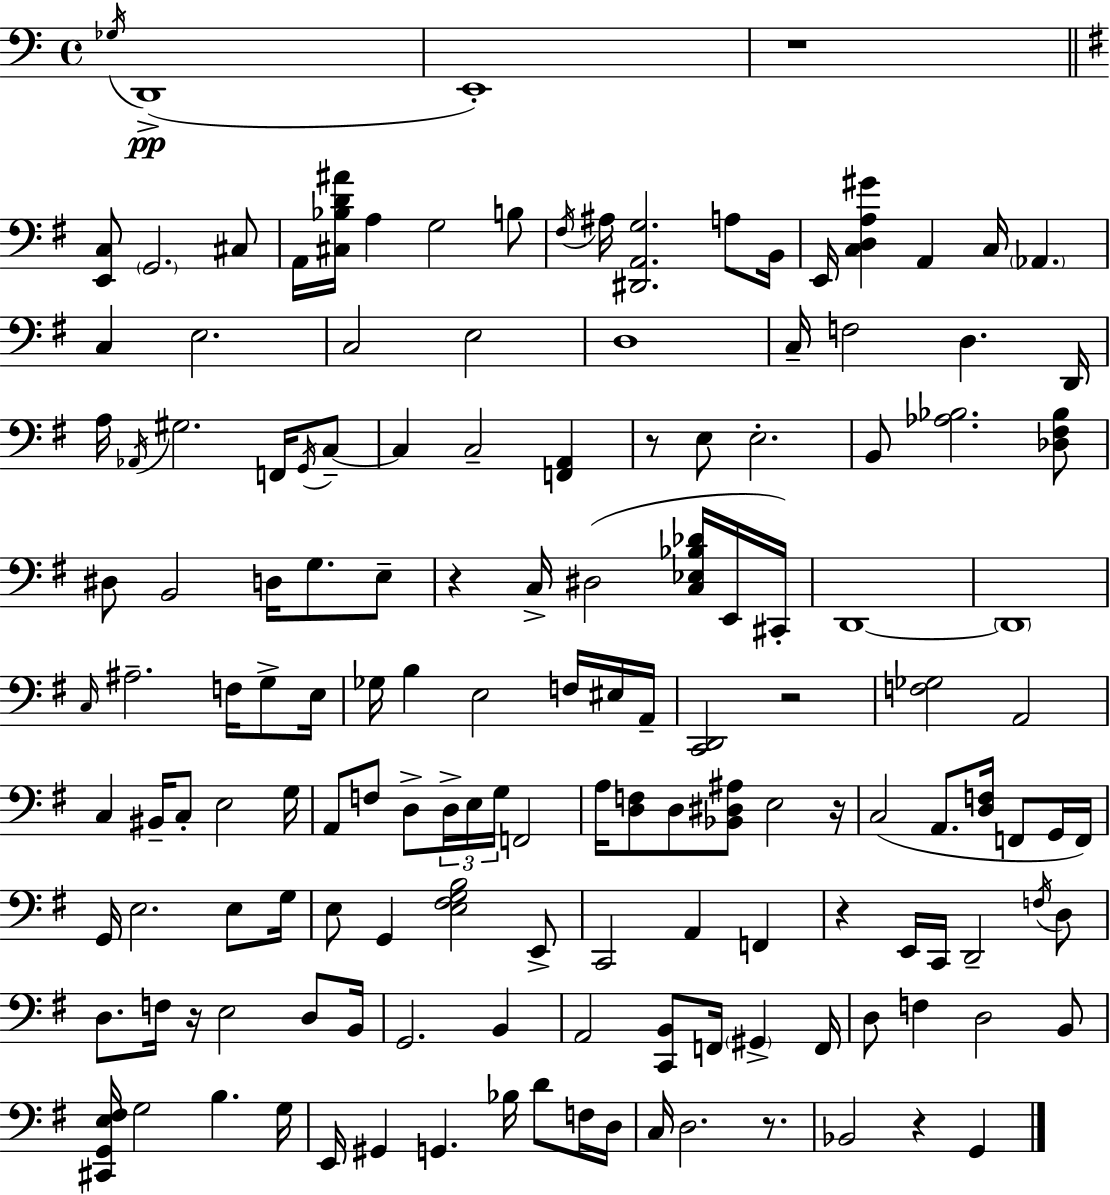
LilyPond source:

{
  \clef bass
  \time 4/4
  \defaultTimeSignature
  \key c \major
  \acciaccatura { ges16 }(\pp d,1-> | e,1-.) | r1 | \bar "||" \break \key e \minor <e, c>8 \parenthesize g,2. cis8 | a,16 <cis bes d' ais'>16 a4 g2 b8 | \acciaccatura { fis16 } ais16 <dis, a, g>2. a8 b,16 | e,16 <c d a gis'>4 a,4 c16 \parenthesize aes,4. | \break c4 e2. | c2 e2 | d1 | c16-- f2 d4. d,16 | \break a16 \acciaccatura { aes,16 } gis2. f,16 \acciaccatura { g,16 } c8--~ | c4 c2-- <f, a,>4 | r8 e8 e2.-. | b,8 <aes bes>2. <des fis bes>8 | \break dis8 b,2 d16 g8. e8-- | r4 c16-> dis2( <c ees bes des'>16 e,16 cis,16-.) | d,1~ | \parenthesize d,1 | \break \grace { c16 } ais2.-- f16 g8-> e16 | ges16 b4 e2 f16 eis16 a,16-- | <c, d,>2 r2 | <f ges>2 a,2 | \break c4 bis,16-- c8-. e2 g16 | a,8 f8 d8-> \tuplet 3/2 { d16-> e16 g16 } f,2 | a16 <d f>8 d8 <bes, dis ais>8 e2 r16 | c2( a,8. <d f>16 f,8 g,16 f,16) | \break g,16 e2. e8 g16 | e8 g,4 <e fis g b>2 e,8-> | c,2 a,4 f,4 | r4 e,16 c,16 d,2-- \acciaccatura { f16 } d8 | \break d8. f16 r16 e2 d8 b,16 | g,2. b,4 | a,2 <c, b,>8 f,16 \parenthesize gis,4-> f,16 | d8 f4 d2 b,8 | \break <cis, g, e fis>16 g2 b4. g16 | e,16 gis,4 g,4. bes16 d'8 f16 d16 | c16 d2. r8. | bes,2 r4 g,4 | \break \bar "|."
}